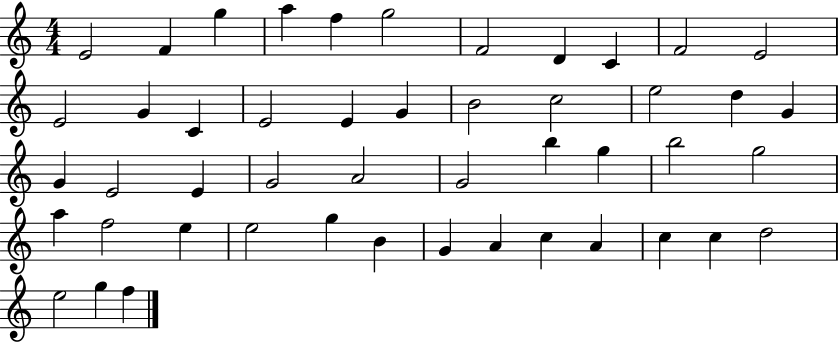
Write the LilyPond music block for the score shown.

{
  \clef treble
  \numericTimeSignature
  \time 4/4
  \key c \major
  e'2 f'4 g''4 | a''4 f''4 g''2 | f'2 d'4 c'4 | f'2 e'2 | \break e'2 g'4 c'4 | e'2 e'4 g'4 | b'2 c''2 | e''2 d''4 g'4 | \break g'4 e'2 e'4 | g'2 a'2 | g'2 b''4 g''4 | b''2 g''2 | \break a''4 f''2 e''4 | e''2 g''4 b'4 | g'4 a'4 c''4 a'4 | c''4 c''4 d''2 | \break e''2 g''4 f''4 | \bar "|."
}